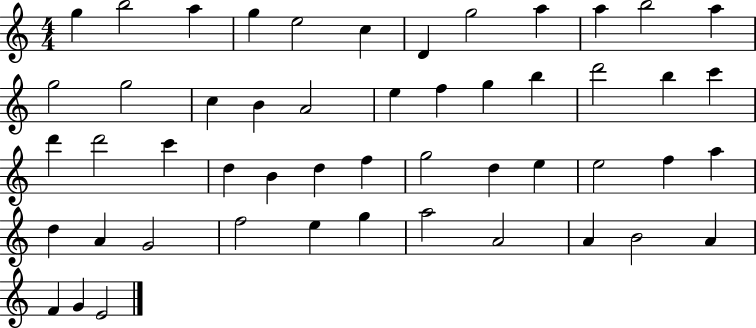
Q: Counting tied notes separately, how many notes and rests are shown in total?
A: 51